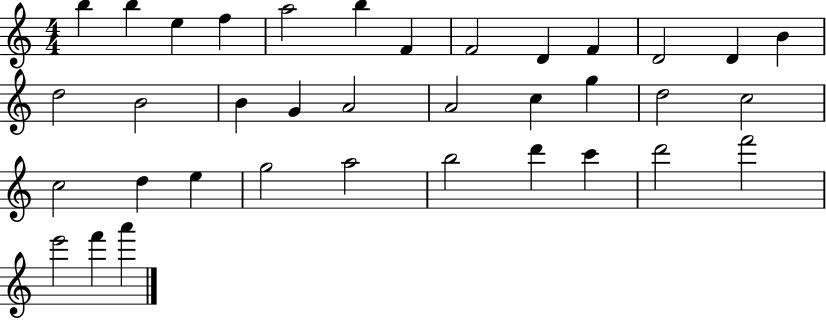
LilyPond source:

{
  \clef treble
  \numericTimeSignature
  \time 4/4
  \key c \major
  b''4 b''4 e''4 f''4 | a''2 b''4 f'4 | f'2 d'4 f'4 | d'2 d'4 b'4 | \break d''2 b'2 | b'4 g'4 a'2 | a'2 c''4 g''4 | d''2 c''2 | \break c''2 d''4 e''4 | g''2 a''2 | b''2 d'''4 c'''4 | d'''2 f'''2 | \break e'''2 f'''4 a'''4 | \bar "|."
}